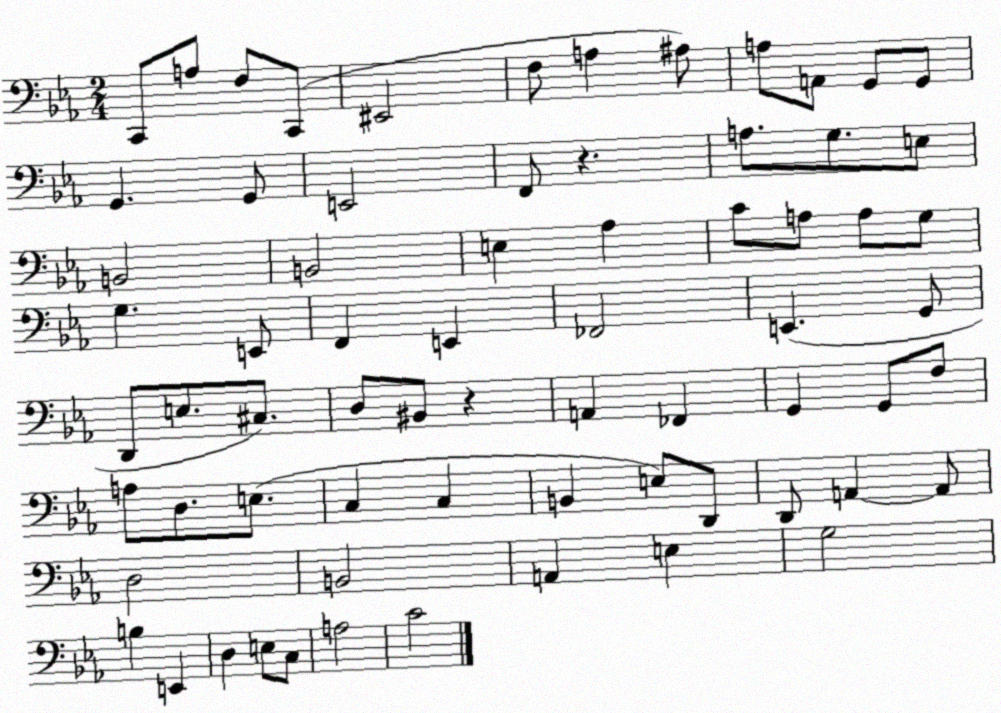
X:1
T:
M:2/4
L:1/8
K:Eb clef=bass
C,, =A, F, (C,, | ^E,,4 | F, =A,2 ^A,) | =A, =A,, G,, G,, |
G,,3 G,, | =E,,4 | F,, z3 | =A,3/2 G,3/2 =E, |
=B,,4 | =B,,4 | =E,2 A,2 | C =A, =A, G, |
G,3 =E,, | F,,2 =E,,2 | _F,,4 | (=E,,3 G,, |
D,, =E,3/2 ^C,3/2) | D, ^B,, z2 | =A,,2 _F,,2 | G,,2 G,, F, |
=A, D,3/2 (=E,3/2 | C,2 C,2 | =B,,2 =E,) D,, | D,, =A,,2- =A,, |
D,4 | =B,,4 | =A,,2 =E,2 | G,4 |
=B,2 =E,,2 | D,2 =E, C, | =A,4 | C4 |]